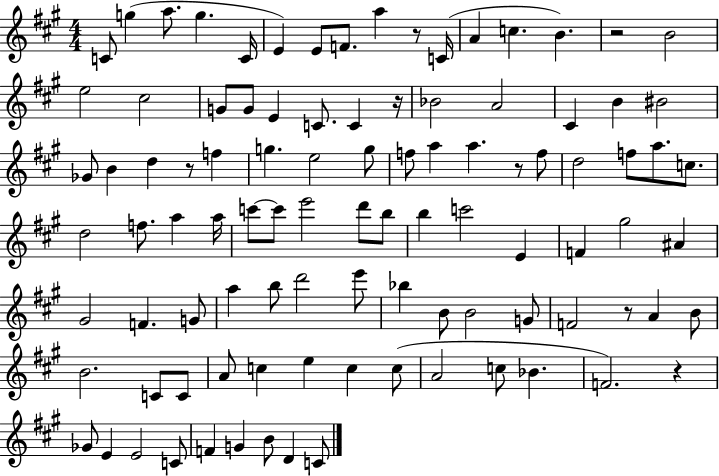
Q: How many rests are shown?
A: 7